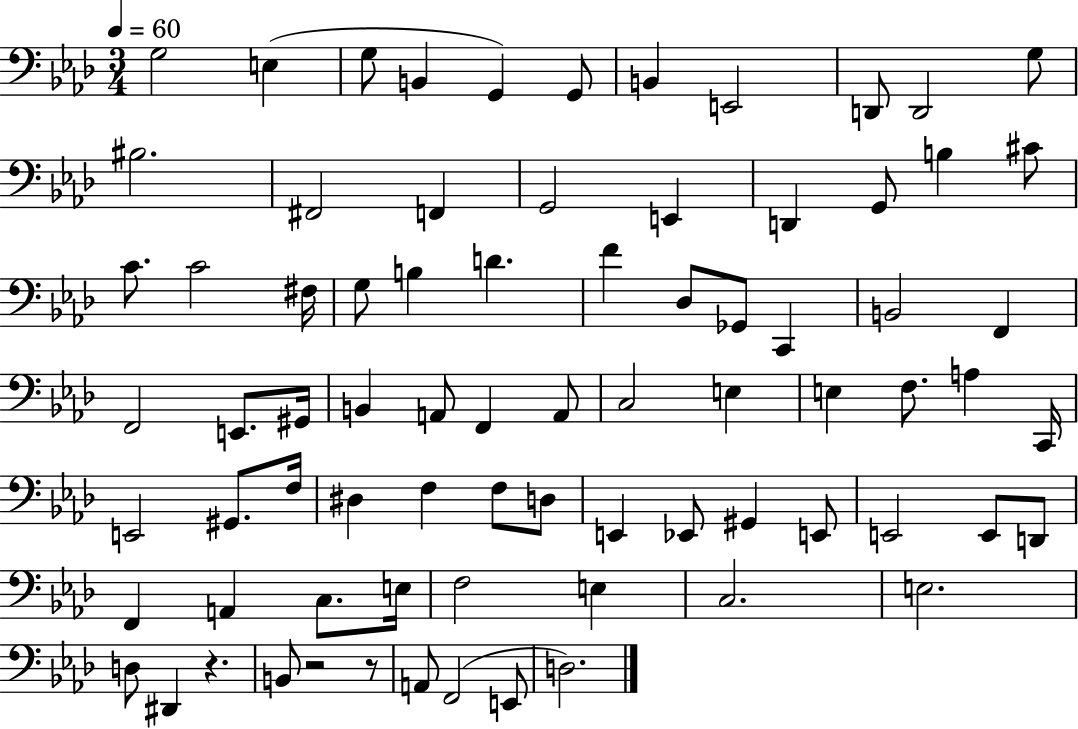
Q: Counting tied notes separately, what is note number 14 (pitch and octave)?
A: F2